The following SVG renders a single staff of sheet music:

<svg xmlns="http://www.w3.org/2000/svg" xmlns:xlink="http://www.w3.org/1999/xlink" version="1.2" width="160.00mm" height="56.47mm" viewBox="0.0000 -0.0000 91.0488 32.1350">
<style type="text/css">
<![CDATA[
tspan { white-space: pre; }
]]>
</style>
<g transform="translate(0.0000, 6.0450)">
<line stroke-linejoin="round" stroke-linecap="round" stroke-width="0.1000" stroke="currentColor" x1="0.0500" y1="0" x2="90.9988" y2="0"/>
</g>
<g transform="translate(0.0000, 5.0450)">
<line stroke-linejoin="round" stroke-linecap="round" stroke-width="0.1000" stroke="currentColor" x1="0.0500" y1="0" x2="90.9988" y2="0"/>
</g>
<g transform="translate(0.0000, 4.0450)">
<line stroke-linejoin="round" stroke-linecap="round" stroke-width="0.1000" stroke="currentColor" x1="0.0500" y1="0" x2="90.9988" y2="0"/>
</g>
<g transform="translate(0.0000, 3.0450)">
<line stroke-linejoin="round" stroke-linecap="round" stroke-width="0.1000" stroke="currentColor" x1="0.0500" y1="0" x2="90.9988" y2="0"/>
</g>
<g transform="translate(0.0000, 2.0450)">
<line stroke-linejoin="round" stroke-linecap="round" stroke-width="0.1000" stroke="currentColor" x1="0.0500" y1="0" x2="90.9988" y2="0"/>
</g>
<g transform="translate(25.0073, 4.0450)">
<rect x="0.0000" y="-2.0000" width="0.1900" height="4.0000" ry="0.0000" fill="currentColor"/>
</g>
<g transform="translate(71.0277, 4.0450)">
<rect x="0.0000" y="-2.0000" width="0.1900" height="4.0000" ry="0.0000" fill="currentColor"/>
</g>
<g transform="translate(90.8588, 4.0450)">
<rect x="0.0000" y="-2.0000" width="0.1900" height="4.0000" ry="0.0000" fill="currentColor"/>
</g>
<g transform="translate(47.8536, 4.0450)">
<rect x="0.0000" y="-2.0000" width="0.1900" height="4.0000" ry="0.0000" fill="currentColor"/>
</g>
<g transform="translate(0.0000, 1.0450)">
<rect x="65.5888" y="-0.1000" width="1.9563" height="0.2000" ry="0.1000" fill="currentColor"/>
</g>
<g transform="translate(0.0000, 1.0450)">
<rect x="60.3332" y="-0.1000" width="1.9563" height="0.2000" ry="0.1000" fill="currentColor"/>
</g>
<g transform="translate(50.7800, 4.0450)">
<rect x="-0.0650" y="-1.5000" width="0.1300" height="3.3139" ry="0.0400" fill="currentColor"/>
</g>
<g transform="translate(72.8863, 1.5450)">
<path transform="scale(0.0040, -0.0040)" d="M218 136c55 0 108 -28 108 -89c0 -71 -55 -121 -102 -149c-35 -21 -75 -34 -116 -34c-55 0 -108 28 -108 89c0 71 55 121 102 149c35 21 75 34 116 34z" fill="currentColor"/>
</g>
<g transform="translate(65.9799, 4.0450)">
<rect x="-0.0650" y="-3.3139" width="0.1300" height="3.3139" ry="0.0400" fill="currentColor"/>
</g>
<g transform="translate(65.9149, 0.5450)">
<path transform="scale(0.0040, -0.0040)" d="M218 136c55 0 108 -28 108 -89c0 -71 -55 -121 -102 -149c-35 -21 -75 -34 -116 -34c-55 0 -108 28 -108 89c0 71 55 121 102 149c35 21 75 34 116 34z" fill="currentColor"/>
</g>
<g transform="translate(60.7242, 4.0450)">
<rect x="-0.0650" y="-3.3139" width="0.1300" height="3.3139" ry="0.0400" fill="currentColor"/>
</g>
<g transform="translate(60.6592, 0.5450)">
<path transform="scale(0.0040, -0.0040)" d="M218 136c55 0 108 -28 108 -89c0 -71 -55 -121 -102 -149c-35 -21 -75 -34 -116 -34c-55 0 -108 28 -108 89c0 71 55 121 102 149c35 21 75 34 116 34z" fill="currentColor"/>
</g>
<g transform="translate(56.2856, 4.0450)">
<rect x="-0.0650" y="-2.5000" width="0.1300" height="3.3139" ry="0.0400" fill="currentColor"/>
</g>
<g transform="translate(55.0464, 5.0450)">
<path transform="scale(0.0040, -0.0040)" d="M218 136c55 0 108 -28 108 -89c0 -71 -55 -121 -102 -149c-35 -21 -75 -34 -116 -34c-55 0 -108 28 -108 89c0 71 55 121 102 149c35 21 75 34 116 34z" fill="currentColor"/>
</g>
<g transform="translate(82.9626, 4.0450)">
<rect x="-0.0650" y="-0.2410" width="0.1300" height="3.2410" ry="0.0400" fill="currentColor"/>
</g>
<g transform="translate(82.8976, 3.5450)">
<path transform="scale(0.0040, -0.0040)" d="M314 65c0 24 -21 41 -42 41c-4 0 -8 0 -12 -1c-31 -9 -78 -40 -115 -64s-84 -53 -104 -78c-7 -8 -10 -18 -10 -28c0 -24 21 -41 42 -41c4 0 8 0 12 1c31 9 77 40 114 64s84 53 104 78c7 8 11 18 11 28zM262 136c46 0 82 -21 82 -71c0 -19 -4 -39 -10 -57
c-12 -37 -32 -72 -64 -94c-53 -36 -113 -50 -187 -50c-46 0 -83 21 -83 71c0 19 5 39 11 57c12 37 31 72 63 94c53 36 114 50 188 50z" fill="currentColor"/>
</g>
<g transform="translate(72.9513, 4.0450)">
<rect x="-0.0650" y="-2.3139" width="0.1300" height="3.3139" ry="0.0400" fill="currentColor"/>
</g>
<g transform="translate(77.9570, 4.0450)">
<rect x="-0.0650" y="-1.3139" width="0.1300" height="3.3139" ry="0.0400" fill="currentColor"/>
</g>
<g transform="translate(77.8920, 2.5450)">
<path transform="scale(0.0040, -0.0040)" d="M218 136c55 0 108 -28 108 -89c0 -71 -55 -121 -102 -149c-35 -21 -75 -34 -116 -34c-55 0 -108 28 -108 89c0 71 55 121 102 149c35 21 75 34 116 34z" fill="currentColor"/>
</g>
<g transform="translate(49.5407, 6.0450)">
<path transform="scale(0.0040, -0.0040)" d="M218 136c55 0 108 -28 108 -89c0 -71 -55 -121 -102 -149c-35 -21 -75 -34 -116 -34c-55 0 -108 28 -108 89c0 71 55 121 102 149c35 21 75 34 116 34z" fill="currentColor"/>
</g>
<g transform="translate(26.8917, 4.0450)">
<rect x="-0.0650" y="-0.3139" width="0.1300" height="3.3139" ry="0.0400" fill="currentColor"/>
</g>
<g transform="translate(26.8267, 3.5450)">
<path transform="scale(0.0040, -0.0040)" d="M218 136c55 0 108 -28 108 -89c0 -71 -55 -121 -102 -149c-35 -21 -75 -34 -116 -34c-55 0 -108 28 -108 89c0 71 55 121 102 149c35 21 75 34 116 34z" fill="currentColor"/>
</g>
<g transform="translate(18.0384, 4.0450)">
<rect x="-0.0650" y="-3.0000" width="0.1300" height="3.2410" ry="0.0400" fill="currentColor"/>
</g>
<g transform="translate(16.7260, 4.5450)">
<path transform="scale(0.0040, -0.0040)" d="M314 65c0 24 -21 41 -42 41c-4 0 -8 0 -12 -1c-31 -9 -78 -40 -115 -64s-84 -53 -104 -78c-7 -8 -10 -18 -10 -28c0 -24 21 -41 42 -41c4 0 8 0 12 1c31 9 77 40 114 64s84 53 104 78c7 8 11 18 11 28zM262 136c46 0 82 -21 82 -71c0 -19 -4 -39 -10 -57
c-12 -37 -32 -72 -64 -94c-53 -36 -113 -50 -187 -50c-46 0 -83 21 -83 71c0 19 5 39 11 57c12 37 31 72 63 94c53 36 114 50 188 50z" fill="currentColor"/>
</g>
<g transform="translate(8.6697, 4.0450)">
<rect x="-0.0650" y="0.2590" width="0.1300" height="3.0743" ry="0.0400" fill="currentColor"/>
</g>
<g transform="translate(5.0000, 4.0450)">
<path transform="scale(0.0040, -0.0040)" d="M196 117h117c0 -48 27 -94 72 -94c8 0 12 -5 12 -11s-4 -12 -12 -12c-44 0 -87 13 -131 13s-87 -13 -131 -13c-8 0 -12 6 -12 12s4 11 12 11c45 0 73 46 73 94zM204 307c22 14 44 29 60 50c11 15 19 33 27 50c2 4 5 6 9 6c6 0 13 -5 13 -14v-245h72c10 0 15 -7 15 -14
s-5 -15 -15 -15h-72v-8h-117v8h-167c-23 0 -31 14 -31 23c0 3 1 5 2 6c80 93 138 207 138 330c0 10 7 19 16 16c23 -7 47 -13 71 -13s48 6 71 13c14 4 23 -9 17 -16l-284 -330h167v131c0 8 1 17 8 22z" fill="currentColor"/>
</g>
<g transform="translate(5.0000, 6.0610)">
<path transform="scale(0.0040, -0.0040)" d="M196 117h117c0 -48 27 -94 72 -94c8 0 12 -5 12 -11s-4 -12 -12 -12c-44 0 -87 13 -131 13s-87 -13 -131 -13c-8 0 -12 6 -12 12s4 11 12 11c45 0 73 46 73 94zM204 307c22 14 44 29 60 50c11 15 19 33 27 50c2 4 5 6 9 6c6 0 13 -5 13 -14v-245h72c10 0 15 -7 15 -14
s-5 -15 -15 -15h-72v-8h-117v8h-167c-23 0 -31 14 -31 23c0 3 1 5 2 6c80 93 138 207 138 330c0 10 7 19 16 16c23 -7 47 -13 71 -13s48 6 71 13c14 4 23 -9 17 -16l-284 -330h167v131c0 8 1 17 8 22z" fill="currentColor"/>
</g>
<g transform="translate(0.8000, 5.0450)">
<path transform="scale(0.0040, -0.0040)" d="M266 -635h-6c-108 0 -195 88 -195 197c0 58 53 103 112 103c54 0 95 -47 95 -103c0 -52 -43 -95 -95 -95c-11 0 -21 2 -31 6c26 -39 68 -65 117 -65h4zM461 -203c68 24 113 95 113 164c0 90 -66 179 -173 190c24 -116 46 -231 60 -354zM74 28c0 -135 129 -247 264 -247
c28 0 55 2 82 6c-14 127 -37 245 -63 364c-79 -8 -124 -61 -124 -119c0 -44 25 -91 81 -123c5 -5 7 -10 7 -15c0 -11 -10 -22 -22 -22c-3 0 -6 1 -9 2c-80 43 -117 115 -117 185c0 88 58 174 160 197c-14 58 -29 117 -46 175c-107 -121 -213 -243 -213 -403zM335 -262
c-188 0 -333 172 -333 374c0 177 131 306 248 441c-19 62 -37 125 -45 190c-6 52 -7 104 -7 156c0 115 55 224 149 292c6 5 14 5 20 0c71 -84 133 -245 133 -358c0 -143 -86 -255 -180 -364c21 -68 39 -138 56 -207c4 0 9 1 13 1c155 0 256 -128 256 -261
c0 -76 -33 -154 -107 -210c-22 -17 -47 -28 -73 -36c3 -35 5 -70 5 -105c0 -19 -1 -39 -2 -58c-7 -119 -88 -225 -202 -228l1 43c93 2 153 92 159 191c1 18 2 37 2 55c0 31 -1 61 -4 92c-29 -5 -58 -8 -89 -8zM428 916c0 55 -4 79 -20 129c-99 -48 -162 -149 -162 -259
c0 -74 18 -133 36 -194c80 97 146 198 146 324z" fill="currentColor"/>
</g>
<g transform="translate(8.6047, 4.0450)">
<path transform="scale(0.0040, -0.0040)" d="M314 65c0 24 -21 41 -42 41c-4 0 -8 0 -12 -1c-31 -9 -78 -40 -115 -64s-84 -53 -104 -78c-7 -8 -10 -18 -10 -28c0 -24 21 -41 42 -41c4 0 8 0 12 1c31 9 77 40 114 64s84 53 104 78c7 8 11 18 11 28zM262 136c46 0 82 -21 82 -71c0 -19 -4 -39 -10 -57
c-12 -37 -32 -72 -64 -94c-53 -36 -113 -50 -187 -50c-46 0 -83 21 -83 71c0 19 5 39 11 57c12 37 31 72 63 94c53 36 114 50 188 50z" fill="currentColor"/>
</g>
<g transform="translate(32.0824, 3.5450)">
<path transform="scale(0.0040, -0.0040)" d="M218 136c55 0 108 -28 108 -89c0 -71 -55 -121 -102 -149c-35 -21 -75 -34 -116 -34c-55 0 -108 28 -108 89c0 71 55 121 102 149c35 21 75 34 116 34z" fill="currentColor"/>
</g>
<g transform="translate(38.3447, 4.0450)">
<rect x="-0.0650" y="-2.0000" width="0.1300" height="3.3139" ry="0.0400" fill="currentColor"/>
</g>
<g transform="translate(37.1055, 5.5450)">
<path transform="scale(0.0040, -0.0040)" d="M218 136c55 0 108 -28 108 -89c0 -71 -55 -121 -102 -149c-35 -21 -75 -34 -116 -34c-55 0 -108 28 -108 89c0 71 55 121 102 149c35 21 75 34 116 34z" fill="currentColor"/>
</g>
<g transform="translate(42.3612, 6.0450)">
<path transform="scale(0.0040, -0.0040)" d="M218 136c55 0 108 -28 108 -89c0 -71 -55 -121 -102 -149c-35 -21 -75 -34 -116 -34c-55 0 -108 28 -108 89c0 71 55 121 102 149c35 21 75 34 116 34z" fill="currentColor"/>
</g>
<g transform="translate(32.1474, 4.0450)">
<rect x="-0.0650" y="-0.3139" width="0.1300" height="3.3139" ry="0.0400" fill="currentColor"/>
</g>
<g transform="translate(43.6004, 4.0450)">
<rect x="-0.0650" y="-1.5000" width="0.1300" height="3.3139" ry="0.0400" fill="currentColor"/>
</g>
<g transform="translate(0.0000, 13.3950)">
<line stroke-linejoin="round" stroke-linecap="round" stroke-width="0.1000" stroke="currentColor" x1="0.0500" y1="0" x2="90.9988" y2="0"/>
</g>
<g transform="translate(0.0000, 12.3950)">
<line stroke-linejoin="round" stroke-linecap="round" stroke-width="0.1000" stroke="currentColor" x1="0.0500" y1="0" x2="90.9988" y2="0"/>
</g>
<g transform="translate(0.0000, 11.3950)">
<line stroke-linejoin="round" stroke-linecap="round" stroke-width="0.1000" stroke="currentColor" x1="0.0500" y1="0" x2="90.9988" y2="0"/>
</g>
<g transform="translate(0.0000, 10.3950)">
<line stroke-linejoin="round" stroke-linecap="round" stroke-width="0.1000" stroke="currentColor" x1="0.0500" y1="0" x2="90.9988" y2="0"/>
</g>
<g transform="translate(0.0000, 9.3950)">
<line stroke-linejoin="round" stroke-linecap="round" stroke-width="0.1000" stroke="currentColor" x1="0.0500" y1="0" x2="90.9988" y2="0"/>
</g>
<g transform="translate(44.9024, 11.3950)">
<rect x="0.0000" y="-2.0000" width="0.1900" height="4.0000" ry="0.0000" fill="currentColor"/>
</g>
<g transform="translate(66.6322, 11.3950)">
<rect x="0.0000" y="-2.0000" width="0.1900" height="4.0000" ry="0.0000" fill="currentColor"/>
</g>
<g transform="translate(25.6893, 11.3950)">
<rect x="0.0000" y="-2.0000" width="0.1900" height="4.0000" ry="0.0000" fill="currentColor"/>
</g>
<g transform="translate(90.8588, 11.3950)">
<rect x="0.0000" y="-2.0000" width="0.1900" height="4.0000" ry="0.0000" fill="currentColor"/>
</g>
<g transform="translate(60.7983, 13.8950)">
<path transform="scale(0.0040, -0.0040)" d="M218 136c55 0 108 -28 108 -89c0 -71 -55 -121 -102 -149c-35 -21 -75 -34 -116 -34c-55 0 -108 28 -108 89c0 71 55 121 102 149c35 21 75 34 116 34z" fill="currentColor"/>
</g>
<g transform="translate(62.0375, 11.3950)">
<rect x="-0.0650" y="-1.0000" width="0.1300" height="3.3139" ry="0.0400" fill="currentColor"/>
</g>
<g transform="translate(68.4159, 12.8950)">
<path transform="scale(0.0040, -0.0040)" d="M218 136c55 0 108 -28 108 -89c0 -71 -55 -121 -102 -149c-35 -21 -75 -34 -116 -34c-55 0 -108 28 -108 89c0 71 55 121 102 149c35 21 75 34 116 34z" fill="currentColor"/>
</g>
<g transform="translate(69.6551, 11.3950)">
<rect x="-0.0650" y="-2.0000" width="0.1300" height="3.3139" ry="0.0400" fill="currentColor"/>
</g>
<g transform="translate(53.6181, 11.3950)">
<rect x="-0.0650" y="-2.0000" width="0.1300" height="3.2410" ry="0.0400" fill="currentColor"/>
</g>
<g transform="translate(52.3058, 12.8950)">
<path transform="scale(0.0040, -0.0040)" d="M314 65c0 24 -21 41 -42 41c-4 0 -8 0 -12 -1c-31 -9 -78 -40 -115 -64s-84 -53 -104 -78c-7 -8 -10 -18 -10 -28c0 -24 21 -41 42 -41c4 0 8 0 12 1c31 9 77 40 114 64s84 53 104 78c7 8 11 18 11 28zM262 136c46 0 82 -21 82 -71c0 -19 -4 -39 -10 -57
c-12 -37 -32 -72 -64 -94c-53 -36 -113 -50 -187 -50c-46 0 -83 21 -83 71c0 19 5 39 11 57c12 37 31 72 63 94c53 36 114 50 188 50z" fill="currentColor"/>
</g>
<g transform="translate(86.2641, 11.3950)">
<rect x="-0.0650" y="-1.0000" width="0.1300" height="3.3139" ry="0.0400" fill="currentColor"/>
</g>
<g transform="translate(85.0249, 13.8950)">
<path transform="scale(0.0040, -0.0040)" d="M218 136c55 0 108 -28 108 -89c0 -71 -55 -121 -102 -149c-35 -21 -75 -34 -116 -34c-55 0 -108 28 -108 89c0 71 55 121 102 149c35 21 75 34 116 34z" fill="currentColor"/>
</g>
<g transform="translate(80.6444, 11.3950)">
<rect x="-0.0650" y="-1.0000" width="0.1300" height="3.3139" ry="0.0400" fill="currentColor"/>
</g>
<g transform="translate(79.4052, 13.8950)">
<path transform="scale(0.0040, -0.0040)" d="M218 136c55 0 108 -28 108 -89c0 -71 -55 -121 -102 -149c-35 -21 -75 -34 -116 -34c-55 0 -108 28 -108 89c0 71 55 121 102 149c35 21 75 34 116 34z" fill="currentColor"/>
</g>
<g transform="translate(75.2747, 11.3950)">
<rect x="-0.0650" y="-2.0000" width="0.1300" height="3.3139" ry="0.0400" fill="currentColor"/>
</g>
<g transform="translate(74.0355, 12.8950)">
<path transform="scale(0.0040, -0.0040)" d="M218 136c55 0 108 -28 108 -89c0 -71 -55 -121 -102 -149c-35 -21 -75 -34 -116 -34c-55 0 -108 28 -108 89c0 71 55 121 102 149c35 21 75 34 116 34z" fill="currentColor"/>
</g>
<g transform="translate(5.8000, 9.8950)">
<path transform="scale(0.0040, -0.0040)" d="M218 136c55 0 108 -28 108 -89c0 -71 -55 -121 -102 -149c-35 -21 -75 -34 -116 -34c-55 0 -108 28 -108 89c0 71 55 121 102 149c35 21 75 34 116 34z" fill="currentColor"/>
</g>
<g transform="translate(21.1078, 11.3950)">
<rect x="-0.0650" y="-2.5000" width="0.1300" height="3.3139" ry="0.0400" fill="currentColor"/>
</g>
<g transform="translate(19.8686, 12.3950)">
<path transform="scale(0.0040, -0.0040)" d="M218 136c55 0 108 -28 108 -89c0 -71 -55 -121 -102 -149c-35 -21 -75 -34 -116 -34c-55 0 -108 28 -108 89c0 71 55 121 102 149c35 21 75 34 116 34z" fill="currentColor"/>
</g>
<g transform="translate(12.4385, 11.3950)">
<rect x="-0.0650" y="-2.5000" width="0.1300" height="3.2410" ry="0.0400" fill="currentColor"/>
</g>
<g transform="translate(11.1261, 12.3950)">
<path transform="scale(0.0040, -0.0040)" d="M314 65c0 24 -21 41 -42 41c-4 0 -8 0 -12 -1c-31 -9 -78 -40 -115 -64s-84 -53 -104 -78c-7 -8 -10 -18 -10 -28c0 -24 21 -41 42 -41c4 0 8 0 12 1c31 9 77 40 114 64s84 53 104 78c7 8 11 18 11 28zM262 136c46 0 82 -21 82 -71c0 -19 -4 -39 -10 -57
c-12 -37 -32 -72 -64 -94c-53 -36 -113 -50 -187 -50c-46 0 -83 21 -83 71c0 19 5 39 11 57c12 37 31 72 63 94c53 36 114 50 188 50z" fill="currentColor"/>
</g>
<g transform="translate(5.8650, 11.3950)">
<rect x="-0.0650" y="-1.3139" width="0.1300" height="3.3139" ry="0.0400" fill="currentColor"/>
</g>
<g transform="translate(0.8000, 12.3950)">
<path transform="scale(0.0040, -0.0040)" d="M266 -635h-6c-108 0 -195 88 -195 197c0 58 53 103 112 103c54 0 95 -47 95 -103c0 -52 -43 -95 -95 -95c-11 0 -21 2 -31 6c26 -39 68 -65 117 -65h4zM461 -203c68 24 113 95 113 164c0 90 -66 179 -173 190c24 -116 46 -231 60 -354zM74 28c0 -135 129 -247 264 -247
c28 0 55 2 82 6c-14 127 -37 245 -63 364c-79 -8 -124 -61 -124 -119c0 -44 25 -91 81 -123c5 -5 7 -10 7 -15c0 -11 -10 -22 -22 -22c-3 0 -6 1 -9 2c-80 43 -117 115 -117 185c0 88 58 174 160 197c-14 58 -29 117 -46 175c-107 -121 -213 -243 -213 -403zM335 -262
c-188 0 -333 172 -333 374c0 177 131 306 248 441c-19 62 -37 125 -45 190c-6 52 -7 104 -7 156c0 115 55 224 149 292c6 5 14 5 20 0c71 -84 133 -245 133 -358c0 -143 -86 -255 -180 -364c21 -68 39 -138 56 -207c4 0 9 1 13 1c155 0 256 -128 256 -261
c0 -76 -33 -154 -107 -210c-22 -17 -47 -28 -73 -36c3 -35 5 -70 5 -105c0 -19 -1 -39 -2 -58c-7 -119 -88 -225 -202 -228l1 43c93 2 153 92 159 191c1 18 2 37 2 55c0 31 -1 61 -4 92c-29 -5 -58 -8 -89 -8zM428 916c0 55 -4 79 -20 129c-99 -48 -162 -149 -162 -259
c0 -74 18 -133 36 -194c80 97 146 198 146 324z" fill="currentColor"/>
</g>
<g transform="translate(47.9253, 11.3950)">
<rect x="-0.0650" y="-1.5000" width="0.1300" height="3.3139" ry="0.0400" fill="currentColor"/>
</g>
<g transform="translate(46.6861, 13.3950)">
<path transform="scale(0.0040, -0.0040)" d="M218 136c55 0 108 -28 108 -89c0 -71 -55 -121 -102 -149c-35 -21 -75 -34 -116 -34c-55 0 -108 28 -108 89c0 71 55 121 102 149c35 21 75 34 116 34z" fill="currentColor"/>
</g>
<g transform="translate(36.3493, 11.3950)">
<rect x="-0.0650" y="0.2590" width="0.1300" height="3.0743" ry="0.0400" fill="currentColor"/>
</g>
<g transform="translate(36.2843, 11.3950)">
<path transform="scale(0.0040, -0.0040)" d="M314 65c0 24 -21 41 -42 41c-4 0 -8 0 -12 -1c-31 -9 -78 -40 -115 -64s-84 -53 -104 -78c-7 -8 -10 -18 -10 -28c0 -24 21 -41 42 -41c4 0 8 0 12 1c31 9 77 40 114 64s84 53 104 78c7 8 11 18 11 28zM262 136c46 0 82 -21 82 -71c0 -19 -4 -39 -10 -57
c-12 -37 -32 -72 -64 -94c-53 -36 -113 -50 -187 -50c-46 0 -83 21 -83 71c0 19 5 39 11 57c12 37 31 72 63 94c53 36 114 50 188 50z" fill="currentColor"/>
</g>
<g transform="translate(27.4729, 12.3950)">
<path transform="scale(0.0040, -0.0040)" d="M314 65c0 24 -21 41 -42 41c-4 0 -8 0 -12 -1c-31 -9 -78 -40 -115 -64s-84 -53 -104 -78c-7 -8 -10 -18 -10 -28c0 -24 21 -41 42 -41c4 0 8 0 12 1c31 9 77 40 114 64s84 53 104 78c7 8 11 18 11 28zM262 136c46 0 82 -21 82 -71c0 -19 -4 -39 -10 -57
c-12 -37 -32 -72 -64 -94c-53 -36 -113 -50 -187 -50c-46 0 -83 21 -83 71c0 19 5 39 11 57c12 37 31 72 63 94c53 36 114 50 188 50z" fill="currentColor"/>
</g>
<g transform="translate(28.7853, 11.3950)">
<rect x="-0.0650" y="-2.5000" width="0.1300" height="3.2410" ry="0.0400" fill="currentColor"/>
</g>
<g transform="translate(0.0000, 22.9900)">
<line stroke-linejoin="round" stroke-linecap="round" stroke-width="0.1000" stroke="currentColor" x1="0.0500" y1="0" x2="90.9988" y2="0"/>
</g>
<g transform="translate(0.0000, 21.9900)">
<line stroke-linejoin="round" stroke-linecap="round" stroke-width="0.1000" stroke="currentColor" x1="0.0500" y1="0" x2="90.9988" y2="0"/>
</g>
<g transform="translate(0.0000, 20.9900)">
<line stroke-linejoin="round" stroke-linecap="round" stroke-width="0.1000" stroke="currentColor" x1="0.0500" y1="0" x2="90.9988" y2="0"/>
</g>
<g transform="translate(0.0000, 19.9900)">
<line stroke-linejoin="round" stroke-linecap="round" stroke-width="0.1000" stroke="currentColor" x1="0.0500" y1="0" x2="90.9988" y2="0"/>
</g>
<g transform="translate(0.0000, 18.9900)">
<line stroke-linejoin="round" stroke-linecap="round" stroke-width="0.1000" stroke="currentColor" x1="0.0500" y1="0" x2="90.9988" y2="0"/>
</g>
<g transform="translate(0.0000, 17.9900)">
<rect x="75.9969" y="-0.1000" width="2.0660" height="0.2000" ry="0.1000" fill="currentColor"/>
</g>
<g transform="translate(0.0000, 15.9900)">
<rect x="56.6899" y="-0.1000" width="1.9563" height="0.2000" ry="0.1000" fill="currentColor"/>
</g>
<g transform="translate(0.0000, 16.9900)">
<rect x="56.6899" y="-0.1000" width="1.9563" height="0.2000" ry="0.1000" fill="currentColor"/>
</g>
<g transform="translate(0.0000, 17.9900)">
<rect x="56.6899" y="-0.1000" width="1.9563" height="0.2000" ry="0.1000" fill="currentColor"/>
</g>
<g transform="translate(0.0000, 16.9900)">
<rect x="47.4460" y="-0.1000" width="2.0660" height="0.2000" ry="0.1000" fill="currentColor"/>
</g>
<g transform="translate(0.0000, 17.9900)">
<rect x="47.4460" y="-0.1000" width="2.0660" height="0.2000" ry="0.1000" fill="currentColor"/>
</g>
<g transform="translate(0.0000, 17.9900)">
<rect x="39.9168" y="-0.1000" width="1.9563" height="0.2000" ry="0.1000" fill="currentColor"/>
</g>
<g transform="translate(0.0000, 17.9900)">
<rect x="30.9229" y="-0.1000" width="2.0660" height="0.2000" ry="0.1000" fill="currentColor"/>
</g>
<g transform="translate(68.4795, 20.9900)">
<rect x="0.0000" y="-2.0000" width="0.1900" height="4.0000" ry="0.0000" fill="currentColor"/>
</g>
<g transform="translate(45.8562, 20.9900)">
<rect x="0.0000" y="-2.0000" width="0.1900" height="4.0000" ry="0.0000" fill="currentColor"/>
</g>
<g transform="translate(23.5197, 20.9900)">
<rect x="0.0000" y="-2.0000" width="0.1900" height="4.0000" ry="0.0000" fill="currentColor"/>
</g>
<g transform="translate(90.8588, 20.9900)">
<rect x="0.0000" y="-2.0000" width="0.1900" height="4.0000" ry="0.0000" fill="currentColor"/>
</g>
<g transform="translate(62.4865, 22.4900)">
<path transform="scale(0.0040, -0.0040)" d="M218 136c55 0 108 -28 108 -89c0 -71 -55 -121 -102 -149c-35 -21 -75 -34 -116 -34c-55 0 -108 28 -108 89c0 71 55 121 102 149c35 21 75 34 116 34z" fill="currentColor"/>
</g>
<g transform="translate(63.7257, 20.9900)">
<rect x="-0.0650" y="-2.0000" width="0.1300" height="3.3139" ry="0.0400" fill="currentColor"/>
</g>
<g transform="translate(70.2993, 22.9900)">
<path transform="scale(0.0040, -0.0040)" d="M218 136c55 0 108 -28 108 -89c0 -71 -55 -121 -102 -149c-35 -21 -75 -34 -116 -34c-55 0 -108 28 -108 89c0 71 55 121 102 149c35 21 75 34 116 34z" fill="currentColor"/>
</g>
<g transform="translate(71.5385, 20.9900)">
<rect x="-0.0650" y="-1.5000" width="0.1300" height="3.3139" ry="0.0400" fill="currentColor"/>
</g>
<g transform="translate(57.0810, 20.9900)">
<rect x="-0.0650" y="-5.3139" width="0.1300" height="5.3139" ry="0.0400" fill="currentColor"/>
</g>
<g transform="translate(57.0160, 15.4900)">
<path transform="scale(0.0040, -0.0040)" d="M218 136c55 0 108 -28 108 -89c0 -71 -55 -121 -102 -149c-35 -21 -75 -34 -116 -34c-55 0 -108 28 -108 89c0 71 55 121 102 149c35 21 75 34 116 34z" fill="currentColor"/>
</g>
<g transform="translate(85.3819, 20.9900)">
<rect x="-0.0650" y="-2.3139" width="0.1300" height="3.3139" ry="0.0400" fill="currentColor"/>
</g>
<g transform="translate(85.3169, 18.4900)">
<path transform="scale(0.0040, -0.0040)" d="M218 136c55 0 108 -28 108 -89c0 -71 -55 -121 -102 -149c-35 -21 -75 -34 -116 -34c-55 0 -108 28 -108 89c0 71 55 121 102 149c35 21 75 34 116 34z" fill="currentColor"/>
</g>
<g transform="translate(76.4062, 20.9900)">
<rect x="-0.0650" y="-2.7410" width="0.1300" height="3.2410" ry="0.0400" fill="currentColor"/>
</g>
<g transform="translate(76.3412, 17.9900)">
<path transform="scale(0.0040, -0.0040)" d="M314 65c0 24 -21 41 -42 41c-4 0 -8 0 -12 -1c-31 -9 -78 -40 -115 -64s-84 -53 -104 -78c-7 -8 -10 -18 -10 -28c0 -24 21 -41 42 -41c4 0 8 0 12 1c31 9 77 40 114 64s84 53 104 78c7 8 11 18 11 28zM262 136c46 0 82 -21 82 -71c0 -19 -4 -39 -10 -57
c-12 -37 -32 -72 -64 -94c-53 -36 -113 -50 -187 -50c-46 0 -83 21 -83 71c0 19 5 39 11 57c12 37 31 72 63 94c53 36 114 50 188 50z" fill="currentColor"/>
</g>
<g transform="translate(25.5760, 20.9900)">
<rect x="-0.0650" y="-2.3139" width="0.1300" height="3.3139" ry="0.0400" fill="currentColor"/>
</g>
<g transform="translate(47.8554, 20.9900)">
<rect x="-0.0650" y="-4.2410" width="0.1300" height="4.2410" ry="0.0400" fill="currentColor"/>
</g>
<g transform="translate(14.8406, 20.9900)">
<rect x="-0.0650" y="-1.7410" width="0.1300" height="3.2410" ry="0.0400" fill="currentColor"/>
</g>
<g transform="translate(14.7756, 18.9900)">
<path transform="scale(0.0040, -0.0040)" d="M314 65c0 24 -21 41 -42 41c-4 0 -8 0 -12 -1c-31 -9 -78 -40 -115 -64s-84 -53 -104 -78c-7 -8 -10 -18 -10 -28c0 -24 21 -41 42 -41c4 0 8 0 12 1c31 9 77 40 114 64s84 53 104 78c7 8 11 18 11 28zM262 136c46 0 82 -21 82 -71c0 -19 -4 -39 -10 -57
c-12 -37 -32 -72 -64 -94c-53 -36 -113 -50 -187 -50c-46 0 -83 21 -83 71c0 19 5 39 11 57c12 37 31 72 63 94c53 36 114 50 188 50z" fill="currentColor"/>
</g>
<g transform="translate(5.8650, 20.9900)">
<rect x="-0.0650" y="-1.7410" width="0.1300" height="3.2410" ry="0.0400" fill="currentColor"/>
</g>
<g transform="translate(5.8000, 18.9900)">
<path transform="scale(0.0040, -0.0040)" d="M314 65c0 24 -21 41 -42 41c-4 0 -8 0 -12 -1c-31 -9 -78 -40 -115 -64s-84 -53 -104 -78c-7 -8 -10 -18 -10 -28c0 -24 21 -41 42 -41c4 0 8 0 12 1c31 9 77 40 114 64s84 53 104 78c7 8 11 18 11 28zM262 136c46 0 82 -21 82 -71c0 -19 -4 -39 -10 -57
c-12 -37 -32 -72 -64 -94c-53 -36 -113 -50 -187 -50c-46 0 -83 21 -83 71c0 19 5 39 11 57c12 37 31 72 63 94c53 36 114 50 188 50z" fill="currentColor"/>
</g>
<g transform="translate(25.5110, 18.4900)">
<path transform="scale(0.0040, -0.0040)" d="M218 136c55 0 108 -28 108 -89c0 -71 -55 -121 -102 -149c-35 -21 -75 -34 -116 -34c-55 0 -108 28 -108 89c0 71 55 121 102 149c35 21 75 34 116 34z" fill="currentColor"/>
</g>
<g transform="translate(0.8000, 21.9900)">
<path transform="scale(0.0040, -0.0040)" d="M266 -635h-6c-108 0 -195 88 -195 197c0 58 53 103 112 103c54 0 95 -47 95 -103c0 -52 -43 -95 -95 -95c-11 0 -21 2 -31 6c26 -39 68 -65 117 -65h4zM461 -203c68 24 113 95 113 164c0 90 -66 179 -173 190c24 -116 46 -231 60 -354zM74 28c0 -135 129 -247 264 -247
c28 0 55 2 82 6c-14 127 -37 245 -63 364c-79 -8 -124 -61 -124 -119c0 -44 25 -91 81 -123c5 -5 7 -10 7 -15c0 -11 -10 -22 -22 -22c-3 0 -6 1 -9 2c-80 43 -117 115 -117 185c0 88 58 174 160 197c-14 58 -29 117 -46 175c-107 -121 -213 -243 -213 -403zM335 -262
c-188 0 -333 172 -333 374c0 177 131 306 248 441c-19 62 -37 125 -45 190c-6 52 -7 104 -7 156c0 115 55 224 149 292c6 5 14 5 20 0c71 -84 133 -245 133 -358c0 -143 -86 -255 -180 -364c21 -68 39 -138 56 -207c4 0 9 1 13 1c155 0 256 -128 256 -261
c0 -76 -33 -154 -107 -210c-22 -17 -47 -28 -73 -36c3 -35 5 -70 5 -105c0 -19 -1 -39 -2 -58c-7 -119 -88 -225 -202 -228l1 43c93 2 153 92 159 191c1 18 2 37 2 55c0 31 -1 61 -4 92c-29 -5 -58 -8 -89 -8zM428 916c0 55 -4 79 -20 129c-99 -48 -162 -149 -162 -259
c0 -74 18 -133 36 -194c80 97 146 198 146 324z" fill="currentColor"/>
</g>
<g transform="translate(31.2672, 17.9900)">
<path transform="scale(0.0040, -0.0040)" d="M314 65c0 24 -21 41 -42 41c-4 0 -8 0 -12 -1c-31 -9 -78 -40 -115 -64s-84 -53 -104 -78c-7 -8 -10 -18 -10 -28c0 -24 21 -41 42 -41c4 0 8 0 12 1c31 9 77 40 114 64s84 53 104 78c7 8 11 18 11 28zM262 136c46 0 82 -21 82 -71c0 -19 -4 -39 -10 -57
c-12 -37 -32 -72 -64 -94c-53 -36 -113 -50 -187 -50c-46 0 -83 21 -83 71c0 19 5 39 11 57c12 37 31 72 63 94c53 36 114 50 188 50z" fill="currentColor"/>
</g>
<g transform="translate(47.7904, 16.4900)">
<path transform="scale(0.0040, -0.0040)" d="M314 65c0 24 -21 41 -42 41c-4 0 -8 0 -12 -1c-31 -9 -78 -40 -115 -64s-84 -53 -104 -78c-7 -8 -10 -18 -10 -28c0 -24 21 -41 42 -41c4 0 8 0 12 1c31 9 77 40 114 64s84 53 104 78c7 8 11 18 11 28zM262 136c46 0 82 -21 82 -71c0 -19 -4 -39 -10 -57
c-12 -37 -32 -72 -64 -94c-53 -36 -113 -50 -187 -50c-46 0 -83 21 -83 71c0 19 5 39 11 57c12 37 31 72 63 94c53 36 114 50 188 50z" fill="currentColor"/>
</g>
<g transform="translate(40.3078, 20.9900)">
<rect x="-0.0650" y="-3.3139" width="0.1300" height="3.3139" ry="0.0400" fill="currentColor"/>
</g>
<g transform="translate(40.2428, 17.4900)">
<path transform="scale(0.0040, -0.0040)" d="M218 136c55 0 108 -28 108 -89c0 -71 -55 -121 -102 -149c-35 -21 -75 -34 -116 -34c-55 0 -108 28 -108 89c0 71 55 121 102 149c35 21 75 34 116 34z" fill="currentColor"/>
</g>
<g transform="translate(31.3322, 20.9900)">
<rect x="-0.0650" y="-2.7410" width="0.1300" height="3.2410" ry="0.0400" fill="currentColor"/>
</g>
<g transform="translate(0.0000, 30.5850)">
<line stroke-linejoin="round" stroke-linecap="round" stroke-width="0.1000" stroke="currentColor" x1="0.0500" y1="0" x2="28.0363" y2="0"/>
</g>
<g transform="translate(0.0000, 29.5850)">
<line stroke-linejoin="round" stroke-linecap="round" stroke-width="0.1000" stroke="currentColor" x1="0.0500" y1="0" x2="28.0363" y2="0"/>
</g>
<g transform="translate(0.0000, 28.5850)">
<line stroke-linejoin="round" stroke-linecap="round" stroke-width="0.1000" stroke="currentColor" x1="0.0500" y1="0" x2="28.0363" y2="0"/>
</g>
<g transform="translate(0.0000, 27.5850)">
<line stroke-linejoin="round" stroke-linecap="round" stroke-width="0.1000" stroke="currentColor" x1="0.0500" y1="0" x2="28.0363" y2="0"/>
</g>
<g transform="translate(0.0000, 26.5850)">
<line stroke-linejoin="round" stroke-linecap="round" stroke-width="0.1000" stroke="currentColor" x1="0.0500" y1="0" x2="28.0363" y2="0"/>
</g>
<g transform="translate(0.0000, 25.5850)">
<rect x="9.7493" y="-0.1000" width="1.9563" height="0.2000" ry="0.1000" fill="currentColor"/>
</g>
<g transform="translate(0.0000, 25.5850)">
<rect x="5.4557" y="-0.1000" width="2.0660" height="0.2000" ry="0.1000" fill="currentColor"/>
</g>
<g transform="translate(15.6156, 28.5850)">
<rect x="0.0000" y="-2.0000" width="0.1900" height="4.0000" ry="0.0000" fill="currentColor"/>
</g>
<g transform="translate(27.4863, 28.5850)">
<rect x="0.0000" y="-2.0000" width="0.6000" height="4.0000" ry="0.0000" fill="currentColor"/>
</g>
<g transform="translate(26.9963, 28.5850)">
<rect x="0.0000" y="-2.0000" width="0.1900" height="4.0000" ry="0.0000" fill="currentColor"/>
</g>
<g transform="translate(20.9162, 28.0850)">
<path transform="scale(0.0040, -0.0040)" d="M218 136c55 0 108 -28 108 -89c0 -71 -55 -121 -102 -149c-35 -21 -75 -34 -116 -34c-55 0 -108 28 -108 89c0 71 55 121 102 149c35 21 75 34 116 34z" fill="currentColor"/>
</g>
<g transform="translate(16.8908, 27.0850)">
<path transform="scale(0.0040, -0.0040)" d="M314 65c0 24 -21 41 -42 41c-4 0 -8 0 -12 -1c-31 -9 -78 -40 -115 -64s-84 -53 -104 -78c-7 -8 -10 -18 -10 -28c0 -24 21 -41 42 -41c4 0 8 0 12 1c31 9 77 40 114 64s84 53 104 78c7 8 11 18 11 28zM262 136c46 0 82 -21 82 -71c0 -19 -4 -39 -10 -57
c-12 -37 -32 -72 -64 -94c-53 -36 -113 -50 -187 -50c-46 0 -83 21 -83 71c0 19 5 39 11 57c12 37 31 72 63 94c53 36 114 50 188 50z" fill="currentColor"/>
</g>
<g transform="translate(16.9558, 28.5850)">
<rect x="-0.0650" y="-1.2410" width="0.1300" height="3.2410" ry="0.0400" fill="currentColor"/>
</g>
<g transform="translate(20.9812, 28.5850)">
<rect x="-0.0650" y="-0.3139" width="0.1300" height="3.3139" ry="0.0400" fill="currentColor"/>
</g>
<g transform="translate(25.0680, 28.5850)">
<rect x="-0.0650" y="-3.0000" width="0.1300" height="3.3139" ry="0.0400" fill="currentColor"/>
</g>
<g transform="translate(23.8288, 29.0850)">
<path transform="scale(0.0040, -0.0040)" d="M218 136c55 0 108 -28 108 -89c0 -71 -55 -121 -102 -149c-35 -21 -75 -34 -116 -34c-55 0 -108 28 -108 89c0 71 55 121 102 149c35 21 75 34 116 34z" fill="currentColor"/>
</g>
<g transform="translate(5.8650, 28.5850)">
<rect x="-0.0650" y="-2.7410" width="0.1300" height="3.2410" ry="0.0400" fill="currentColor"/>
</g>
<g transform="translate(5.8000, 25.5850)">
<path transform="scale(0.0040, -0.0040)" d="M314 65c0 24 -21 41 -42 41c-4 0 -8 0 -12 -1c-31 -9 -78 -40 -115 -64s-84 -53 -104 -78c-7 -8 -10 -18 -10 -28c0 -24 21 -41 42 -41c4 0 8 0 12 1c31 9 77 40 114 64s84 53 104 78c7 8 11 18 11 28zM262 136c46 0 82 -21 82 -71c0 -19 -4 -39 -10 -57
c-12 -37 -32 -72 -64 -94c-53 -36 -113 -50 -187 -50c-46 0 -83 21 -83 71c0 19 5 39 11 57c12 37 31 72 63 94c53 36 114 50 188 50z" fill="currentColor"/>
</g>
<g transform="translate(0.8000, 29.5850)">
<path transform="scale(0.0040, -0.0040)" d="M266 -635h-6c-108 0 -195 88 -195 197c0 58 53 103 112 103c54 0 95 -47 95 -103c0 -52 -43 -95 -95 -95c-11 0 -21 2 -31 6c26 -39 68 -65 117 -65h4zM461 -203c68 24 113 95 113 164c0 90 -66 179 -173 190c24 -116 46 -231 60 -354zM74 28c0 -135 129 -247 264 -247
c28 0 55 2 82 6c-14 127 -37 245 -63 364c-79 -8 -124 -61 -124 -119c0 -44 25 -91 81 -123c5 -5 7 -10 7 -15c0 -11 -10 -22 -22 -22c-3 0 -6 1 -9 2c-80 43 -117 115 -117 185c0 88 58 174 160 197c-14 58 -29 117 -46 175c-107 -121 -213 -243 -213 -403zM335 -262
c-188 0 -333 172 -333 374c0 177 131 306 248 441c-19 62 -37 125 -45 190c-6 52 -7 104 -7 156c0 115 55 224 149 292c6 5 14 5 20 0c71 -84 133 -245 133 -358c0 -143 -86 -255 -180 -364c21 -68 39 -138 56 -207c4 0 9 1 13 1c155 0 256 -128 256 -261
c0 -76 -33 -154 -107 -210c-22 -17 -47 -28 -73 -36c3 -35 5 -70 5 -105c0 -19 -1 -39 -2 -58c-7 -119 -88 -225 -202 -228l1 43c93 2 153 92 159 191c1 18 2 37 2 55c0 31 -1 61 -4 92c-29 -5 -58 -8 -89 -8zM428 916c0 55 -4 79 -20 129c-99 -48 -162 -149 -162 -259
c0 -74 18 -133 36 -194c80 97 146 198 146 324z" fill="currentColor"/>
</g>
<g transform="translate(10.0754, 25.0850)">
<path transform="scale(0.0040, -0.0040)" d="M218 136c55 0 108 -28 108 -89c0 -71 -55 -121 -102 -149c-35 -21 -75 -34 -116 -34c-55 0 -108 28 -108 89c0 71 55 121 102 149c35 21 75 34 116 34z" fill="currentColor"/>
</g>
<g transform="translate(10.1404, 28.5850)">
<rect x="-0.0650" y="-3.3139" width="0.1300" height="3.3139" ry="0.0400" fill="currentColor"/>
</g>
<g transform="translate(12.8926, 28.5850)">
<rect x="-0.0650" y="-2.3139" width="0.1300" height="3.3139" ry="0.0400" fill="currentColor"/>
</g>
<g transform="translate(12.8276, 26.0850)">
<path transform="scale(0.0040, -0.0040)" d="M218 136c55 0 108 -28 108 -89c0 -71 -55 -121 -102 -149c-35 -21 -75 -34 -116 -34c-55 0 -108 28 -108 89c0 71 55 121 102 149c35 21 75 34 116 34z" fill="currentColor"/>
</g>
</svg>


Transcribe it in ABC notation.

X:1
T:
M:4/4
L:1/8
K:C
B4 A4 | c2 c2 F2 E2 | E2 G2 b2 b2 | g2 e2 c4 |
e2 G4 G2 | G4 B4 | E2 F4 D2 | F2 F2 D2 D2 |
f4 f4 | g2 a4 b2 | d'4 f'2 F2 | E2 a4 g2 |
a4 b2 g2 | e4 c2 A2 |]